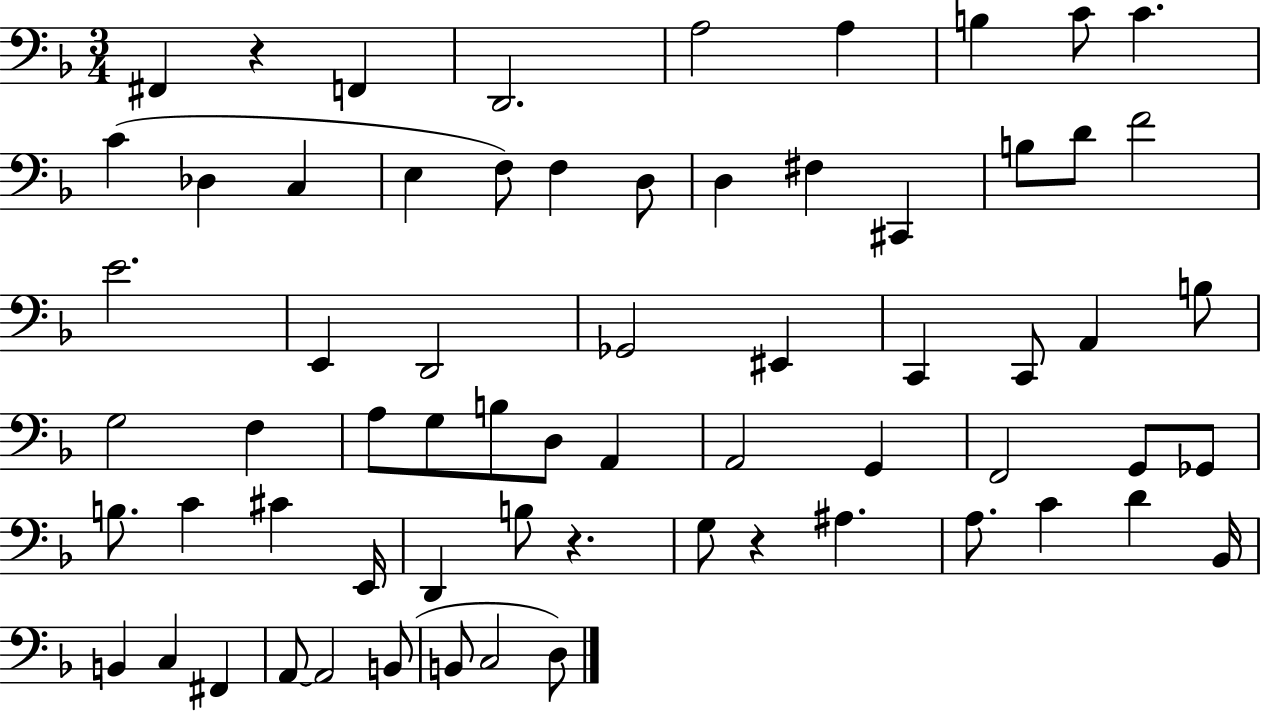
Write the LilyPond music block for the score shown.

{
  \clef bass
  \numericTimeSignature
  \time 3/4
  \key f \major
  fis,4 r4 f,4 | d,2. | a2 a4 | b4 c'8 c'4. | \break c'4( des4 c4 | e4 f8) f4 d8 | d4 fis4 cis,4 | b8 d'8 f'2 | \break e'2. | e,4 d,2 | ges,2 eis,4 | c,4 c,8 a,4 b8 | \break g2 f4 | a8 g8 b8 d8 a,4 | a,2 g,4 | f,2 g,8 ges,8 | \break b8. c'4 cis'4 e,16 | d,4 b8 r4. | g8 r4 ais4. | a8. c'4 d'4 bes,16 | \break b,4 c4 fis,4 | a,8~ a,2 b,8( | b,8 c2 d8) | \bar "|."
}